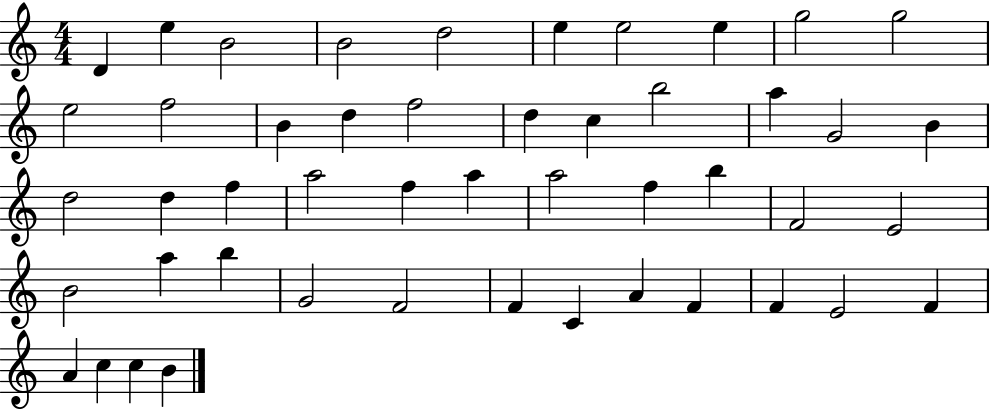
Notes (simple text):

D4/q E5/q B4/h B4/h D5/h E5/q E5/h E5/q G5/h G5/h E5/h F5/h B4/q D5/q F5/h D5/q C5/q B5/h A5/q G4/h B4/q D5/h D5/q F5/q A5/h F5/q A5/q A5/h F5/q B5/q F4/h E4/h B4/h A5/q B5/q G4/h F4/h F4/q C4/q A4/q F4/q F4/q E4/h F4/q A4/q C5/q C5/q B4/q